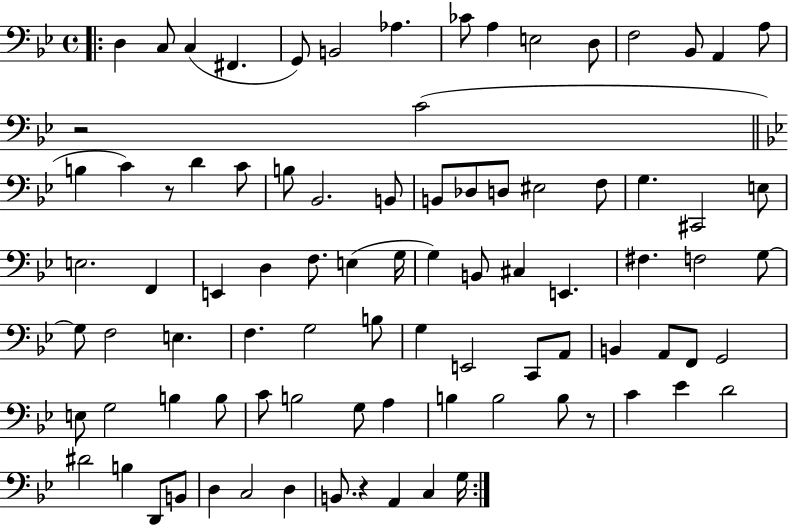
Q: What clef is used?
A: bass